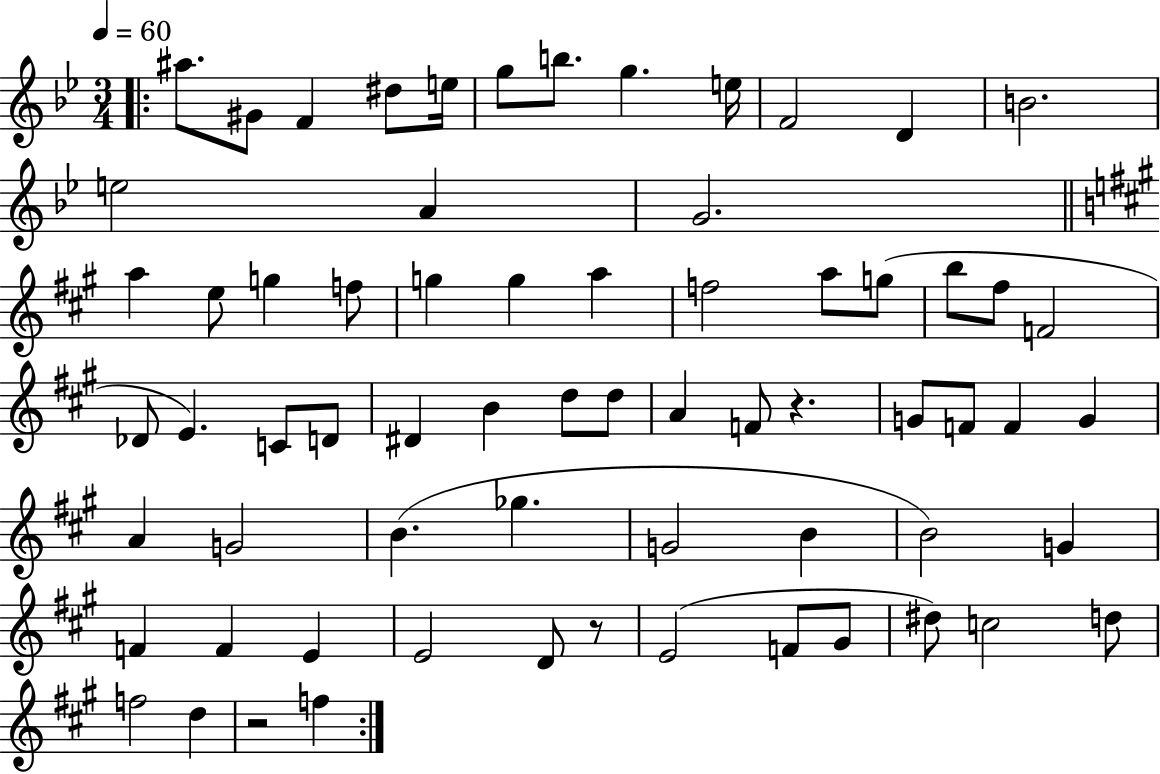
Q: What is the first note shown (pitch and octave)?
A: A#5